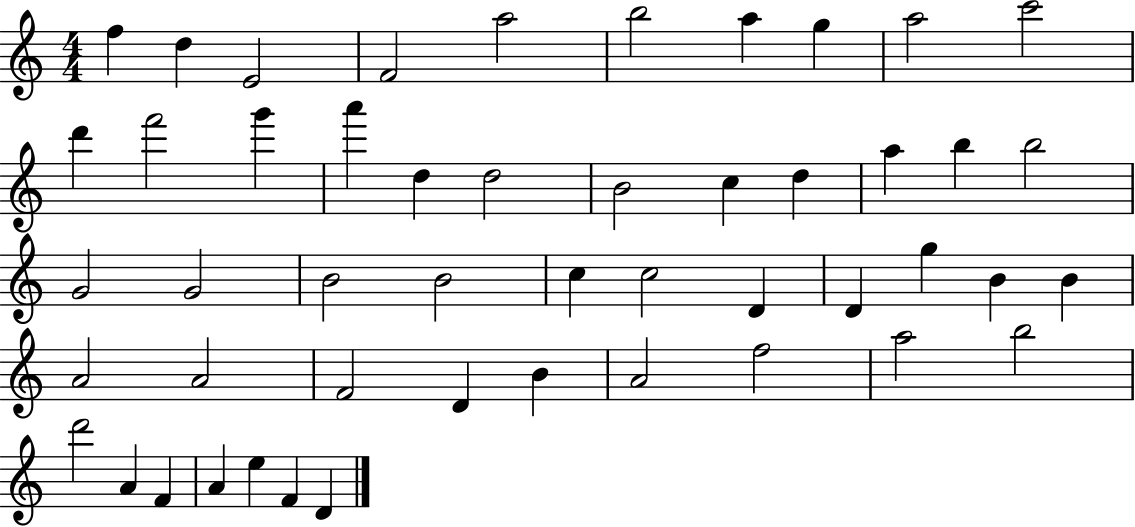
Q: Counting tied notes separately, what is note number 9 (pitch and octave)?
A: A5